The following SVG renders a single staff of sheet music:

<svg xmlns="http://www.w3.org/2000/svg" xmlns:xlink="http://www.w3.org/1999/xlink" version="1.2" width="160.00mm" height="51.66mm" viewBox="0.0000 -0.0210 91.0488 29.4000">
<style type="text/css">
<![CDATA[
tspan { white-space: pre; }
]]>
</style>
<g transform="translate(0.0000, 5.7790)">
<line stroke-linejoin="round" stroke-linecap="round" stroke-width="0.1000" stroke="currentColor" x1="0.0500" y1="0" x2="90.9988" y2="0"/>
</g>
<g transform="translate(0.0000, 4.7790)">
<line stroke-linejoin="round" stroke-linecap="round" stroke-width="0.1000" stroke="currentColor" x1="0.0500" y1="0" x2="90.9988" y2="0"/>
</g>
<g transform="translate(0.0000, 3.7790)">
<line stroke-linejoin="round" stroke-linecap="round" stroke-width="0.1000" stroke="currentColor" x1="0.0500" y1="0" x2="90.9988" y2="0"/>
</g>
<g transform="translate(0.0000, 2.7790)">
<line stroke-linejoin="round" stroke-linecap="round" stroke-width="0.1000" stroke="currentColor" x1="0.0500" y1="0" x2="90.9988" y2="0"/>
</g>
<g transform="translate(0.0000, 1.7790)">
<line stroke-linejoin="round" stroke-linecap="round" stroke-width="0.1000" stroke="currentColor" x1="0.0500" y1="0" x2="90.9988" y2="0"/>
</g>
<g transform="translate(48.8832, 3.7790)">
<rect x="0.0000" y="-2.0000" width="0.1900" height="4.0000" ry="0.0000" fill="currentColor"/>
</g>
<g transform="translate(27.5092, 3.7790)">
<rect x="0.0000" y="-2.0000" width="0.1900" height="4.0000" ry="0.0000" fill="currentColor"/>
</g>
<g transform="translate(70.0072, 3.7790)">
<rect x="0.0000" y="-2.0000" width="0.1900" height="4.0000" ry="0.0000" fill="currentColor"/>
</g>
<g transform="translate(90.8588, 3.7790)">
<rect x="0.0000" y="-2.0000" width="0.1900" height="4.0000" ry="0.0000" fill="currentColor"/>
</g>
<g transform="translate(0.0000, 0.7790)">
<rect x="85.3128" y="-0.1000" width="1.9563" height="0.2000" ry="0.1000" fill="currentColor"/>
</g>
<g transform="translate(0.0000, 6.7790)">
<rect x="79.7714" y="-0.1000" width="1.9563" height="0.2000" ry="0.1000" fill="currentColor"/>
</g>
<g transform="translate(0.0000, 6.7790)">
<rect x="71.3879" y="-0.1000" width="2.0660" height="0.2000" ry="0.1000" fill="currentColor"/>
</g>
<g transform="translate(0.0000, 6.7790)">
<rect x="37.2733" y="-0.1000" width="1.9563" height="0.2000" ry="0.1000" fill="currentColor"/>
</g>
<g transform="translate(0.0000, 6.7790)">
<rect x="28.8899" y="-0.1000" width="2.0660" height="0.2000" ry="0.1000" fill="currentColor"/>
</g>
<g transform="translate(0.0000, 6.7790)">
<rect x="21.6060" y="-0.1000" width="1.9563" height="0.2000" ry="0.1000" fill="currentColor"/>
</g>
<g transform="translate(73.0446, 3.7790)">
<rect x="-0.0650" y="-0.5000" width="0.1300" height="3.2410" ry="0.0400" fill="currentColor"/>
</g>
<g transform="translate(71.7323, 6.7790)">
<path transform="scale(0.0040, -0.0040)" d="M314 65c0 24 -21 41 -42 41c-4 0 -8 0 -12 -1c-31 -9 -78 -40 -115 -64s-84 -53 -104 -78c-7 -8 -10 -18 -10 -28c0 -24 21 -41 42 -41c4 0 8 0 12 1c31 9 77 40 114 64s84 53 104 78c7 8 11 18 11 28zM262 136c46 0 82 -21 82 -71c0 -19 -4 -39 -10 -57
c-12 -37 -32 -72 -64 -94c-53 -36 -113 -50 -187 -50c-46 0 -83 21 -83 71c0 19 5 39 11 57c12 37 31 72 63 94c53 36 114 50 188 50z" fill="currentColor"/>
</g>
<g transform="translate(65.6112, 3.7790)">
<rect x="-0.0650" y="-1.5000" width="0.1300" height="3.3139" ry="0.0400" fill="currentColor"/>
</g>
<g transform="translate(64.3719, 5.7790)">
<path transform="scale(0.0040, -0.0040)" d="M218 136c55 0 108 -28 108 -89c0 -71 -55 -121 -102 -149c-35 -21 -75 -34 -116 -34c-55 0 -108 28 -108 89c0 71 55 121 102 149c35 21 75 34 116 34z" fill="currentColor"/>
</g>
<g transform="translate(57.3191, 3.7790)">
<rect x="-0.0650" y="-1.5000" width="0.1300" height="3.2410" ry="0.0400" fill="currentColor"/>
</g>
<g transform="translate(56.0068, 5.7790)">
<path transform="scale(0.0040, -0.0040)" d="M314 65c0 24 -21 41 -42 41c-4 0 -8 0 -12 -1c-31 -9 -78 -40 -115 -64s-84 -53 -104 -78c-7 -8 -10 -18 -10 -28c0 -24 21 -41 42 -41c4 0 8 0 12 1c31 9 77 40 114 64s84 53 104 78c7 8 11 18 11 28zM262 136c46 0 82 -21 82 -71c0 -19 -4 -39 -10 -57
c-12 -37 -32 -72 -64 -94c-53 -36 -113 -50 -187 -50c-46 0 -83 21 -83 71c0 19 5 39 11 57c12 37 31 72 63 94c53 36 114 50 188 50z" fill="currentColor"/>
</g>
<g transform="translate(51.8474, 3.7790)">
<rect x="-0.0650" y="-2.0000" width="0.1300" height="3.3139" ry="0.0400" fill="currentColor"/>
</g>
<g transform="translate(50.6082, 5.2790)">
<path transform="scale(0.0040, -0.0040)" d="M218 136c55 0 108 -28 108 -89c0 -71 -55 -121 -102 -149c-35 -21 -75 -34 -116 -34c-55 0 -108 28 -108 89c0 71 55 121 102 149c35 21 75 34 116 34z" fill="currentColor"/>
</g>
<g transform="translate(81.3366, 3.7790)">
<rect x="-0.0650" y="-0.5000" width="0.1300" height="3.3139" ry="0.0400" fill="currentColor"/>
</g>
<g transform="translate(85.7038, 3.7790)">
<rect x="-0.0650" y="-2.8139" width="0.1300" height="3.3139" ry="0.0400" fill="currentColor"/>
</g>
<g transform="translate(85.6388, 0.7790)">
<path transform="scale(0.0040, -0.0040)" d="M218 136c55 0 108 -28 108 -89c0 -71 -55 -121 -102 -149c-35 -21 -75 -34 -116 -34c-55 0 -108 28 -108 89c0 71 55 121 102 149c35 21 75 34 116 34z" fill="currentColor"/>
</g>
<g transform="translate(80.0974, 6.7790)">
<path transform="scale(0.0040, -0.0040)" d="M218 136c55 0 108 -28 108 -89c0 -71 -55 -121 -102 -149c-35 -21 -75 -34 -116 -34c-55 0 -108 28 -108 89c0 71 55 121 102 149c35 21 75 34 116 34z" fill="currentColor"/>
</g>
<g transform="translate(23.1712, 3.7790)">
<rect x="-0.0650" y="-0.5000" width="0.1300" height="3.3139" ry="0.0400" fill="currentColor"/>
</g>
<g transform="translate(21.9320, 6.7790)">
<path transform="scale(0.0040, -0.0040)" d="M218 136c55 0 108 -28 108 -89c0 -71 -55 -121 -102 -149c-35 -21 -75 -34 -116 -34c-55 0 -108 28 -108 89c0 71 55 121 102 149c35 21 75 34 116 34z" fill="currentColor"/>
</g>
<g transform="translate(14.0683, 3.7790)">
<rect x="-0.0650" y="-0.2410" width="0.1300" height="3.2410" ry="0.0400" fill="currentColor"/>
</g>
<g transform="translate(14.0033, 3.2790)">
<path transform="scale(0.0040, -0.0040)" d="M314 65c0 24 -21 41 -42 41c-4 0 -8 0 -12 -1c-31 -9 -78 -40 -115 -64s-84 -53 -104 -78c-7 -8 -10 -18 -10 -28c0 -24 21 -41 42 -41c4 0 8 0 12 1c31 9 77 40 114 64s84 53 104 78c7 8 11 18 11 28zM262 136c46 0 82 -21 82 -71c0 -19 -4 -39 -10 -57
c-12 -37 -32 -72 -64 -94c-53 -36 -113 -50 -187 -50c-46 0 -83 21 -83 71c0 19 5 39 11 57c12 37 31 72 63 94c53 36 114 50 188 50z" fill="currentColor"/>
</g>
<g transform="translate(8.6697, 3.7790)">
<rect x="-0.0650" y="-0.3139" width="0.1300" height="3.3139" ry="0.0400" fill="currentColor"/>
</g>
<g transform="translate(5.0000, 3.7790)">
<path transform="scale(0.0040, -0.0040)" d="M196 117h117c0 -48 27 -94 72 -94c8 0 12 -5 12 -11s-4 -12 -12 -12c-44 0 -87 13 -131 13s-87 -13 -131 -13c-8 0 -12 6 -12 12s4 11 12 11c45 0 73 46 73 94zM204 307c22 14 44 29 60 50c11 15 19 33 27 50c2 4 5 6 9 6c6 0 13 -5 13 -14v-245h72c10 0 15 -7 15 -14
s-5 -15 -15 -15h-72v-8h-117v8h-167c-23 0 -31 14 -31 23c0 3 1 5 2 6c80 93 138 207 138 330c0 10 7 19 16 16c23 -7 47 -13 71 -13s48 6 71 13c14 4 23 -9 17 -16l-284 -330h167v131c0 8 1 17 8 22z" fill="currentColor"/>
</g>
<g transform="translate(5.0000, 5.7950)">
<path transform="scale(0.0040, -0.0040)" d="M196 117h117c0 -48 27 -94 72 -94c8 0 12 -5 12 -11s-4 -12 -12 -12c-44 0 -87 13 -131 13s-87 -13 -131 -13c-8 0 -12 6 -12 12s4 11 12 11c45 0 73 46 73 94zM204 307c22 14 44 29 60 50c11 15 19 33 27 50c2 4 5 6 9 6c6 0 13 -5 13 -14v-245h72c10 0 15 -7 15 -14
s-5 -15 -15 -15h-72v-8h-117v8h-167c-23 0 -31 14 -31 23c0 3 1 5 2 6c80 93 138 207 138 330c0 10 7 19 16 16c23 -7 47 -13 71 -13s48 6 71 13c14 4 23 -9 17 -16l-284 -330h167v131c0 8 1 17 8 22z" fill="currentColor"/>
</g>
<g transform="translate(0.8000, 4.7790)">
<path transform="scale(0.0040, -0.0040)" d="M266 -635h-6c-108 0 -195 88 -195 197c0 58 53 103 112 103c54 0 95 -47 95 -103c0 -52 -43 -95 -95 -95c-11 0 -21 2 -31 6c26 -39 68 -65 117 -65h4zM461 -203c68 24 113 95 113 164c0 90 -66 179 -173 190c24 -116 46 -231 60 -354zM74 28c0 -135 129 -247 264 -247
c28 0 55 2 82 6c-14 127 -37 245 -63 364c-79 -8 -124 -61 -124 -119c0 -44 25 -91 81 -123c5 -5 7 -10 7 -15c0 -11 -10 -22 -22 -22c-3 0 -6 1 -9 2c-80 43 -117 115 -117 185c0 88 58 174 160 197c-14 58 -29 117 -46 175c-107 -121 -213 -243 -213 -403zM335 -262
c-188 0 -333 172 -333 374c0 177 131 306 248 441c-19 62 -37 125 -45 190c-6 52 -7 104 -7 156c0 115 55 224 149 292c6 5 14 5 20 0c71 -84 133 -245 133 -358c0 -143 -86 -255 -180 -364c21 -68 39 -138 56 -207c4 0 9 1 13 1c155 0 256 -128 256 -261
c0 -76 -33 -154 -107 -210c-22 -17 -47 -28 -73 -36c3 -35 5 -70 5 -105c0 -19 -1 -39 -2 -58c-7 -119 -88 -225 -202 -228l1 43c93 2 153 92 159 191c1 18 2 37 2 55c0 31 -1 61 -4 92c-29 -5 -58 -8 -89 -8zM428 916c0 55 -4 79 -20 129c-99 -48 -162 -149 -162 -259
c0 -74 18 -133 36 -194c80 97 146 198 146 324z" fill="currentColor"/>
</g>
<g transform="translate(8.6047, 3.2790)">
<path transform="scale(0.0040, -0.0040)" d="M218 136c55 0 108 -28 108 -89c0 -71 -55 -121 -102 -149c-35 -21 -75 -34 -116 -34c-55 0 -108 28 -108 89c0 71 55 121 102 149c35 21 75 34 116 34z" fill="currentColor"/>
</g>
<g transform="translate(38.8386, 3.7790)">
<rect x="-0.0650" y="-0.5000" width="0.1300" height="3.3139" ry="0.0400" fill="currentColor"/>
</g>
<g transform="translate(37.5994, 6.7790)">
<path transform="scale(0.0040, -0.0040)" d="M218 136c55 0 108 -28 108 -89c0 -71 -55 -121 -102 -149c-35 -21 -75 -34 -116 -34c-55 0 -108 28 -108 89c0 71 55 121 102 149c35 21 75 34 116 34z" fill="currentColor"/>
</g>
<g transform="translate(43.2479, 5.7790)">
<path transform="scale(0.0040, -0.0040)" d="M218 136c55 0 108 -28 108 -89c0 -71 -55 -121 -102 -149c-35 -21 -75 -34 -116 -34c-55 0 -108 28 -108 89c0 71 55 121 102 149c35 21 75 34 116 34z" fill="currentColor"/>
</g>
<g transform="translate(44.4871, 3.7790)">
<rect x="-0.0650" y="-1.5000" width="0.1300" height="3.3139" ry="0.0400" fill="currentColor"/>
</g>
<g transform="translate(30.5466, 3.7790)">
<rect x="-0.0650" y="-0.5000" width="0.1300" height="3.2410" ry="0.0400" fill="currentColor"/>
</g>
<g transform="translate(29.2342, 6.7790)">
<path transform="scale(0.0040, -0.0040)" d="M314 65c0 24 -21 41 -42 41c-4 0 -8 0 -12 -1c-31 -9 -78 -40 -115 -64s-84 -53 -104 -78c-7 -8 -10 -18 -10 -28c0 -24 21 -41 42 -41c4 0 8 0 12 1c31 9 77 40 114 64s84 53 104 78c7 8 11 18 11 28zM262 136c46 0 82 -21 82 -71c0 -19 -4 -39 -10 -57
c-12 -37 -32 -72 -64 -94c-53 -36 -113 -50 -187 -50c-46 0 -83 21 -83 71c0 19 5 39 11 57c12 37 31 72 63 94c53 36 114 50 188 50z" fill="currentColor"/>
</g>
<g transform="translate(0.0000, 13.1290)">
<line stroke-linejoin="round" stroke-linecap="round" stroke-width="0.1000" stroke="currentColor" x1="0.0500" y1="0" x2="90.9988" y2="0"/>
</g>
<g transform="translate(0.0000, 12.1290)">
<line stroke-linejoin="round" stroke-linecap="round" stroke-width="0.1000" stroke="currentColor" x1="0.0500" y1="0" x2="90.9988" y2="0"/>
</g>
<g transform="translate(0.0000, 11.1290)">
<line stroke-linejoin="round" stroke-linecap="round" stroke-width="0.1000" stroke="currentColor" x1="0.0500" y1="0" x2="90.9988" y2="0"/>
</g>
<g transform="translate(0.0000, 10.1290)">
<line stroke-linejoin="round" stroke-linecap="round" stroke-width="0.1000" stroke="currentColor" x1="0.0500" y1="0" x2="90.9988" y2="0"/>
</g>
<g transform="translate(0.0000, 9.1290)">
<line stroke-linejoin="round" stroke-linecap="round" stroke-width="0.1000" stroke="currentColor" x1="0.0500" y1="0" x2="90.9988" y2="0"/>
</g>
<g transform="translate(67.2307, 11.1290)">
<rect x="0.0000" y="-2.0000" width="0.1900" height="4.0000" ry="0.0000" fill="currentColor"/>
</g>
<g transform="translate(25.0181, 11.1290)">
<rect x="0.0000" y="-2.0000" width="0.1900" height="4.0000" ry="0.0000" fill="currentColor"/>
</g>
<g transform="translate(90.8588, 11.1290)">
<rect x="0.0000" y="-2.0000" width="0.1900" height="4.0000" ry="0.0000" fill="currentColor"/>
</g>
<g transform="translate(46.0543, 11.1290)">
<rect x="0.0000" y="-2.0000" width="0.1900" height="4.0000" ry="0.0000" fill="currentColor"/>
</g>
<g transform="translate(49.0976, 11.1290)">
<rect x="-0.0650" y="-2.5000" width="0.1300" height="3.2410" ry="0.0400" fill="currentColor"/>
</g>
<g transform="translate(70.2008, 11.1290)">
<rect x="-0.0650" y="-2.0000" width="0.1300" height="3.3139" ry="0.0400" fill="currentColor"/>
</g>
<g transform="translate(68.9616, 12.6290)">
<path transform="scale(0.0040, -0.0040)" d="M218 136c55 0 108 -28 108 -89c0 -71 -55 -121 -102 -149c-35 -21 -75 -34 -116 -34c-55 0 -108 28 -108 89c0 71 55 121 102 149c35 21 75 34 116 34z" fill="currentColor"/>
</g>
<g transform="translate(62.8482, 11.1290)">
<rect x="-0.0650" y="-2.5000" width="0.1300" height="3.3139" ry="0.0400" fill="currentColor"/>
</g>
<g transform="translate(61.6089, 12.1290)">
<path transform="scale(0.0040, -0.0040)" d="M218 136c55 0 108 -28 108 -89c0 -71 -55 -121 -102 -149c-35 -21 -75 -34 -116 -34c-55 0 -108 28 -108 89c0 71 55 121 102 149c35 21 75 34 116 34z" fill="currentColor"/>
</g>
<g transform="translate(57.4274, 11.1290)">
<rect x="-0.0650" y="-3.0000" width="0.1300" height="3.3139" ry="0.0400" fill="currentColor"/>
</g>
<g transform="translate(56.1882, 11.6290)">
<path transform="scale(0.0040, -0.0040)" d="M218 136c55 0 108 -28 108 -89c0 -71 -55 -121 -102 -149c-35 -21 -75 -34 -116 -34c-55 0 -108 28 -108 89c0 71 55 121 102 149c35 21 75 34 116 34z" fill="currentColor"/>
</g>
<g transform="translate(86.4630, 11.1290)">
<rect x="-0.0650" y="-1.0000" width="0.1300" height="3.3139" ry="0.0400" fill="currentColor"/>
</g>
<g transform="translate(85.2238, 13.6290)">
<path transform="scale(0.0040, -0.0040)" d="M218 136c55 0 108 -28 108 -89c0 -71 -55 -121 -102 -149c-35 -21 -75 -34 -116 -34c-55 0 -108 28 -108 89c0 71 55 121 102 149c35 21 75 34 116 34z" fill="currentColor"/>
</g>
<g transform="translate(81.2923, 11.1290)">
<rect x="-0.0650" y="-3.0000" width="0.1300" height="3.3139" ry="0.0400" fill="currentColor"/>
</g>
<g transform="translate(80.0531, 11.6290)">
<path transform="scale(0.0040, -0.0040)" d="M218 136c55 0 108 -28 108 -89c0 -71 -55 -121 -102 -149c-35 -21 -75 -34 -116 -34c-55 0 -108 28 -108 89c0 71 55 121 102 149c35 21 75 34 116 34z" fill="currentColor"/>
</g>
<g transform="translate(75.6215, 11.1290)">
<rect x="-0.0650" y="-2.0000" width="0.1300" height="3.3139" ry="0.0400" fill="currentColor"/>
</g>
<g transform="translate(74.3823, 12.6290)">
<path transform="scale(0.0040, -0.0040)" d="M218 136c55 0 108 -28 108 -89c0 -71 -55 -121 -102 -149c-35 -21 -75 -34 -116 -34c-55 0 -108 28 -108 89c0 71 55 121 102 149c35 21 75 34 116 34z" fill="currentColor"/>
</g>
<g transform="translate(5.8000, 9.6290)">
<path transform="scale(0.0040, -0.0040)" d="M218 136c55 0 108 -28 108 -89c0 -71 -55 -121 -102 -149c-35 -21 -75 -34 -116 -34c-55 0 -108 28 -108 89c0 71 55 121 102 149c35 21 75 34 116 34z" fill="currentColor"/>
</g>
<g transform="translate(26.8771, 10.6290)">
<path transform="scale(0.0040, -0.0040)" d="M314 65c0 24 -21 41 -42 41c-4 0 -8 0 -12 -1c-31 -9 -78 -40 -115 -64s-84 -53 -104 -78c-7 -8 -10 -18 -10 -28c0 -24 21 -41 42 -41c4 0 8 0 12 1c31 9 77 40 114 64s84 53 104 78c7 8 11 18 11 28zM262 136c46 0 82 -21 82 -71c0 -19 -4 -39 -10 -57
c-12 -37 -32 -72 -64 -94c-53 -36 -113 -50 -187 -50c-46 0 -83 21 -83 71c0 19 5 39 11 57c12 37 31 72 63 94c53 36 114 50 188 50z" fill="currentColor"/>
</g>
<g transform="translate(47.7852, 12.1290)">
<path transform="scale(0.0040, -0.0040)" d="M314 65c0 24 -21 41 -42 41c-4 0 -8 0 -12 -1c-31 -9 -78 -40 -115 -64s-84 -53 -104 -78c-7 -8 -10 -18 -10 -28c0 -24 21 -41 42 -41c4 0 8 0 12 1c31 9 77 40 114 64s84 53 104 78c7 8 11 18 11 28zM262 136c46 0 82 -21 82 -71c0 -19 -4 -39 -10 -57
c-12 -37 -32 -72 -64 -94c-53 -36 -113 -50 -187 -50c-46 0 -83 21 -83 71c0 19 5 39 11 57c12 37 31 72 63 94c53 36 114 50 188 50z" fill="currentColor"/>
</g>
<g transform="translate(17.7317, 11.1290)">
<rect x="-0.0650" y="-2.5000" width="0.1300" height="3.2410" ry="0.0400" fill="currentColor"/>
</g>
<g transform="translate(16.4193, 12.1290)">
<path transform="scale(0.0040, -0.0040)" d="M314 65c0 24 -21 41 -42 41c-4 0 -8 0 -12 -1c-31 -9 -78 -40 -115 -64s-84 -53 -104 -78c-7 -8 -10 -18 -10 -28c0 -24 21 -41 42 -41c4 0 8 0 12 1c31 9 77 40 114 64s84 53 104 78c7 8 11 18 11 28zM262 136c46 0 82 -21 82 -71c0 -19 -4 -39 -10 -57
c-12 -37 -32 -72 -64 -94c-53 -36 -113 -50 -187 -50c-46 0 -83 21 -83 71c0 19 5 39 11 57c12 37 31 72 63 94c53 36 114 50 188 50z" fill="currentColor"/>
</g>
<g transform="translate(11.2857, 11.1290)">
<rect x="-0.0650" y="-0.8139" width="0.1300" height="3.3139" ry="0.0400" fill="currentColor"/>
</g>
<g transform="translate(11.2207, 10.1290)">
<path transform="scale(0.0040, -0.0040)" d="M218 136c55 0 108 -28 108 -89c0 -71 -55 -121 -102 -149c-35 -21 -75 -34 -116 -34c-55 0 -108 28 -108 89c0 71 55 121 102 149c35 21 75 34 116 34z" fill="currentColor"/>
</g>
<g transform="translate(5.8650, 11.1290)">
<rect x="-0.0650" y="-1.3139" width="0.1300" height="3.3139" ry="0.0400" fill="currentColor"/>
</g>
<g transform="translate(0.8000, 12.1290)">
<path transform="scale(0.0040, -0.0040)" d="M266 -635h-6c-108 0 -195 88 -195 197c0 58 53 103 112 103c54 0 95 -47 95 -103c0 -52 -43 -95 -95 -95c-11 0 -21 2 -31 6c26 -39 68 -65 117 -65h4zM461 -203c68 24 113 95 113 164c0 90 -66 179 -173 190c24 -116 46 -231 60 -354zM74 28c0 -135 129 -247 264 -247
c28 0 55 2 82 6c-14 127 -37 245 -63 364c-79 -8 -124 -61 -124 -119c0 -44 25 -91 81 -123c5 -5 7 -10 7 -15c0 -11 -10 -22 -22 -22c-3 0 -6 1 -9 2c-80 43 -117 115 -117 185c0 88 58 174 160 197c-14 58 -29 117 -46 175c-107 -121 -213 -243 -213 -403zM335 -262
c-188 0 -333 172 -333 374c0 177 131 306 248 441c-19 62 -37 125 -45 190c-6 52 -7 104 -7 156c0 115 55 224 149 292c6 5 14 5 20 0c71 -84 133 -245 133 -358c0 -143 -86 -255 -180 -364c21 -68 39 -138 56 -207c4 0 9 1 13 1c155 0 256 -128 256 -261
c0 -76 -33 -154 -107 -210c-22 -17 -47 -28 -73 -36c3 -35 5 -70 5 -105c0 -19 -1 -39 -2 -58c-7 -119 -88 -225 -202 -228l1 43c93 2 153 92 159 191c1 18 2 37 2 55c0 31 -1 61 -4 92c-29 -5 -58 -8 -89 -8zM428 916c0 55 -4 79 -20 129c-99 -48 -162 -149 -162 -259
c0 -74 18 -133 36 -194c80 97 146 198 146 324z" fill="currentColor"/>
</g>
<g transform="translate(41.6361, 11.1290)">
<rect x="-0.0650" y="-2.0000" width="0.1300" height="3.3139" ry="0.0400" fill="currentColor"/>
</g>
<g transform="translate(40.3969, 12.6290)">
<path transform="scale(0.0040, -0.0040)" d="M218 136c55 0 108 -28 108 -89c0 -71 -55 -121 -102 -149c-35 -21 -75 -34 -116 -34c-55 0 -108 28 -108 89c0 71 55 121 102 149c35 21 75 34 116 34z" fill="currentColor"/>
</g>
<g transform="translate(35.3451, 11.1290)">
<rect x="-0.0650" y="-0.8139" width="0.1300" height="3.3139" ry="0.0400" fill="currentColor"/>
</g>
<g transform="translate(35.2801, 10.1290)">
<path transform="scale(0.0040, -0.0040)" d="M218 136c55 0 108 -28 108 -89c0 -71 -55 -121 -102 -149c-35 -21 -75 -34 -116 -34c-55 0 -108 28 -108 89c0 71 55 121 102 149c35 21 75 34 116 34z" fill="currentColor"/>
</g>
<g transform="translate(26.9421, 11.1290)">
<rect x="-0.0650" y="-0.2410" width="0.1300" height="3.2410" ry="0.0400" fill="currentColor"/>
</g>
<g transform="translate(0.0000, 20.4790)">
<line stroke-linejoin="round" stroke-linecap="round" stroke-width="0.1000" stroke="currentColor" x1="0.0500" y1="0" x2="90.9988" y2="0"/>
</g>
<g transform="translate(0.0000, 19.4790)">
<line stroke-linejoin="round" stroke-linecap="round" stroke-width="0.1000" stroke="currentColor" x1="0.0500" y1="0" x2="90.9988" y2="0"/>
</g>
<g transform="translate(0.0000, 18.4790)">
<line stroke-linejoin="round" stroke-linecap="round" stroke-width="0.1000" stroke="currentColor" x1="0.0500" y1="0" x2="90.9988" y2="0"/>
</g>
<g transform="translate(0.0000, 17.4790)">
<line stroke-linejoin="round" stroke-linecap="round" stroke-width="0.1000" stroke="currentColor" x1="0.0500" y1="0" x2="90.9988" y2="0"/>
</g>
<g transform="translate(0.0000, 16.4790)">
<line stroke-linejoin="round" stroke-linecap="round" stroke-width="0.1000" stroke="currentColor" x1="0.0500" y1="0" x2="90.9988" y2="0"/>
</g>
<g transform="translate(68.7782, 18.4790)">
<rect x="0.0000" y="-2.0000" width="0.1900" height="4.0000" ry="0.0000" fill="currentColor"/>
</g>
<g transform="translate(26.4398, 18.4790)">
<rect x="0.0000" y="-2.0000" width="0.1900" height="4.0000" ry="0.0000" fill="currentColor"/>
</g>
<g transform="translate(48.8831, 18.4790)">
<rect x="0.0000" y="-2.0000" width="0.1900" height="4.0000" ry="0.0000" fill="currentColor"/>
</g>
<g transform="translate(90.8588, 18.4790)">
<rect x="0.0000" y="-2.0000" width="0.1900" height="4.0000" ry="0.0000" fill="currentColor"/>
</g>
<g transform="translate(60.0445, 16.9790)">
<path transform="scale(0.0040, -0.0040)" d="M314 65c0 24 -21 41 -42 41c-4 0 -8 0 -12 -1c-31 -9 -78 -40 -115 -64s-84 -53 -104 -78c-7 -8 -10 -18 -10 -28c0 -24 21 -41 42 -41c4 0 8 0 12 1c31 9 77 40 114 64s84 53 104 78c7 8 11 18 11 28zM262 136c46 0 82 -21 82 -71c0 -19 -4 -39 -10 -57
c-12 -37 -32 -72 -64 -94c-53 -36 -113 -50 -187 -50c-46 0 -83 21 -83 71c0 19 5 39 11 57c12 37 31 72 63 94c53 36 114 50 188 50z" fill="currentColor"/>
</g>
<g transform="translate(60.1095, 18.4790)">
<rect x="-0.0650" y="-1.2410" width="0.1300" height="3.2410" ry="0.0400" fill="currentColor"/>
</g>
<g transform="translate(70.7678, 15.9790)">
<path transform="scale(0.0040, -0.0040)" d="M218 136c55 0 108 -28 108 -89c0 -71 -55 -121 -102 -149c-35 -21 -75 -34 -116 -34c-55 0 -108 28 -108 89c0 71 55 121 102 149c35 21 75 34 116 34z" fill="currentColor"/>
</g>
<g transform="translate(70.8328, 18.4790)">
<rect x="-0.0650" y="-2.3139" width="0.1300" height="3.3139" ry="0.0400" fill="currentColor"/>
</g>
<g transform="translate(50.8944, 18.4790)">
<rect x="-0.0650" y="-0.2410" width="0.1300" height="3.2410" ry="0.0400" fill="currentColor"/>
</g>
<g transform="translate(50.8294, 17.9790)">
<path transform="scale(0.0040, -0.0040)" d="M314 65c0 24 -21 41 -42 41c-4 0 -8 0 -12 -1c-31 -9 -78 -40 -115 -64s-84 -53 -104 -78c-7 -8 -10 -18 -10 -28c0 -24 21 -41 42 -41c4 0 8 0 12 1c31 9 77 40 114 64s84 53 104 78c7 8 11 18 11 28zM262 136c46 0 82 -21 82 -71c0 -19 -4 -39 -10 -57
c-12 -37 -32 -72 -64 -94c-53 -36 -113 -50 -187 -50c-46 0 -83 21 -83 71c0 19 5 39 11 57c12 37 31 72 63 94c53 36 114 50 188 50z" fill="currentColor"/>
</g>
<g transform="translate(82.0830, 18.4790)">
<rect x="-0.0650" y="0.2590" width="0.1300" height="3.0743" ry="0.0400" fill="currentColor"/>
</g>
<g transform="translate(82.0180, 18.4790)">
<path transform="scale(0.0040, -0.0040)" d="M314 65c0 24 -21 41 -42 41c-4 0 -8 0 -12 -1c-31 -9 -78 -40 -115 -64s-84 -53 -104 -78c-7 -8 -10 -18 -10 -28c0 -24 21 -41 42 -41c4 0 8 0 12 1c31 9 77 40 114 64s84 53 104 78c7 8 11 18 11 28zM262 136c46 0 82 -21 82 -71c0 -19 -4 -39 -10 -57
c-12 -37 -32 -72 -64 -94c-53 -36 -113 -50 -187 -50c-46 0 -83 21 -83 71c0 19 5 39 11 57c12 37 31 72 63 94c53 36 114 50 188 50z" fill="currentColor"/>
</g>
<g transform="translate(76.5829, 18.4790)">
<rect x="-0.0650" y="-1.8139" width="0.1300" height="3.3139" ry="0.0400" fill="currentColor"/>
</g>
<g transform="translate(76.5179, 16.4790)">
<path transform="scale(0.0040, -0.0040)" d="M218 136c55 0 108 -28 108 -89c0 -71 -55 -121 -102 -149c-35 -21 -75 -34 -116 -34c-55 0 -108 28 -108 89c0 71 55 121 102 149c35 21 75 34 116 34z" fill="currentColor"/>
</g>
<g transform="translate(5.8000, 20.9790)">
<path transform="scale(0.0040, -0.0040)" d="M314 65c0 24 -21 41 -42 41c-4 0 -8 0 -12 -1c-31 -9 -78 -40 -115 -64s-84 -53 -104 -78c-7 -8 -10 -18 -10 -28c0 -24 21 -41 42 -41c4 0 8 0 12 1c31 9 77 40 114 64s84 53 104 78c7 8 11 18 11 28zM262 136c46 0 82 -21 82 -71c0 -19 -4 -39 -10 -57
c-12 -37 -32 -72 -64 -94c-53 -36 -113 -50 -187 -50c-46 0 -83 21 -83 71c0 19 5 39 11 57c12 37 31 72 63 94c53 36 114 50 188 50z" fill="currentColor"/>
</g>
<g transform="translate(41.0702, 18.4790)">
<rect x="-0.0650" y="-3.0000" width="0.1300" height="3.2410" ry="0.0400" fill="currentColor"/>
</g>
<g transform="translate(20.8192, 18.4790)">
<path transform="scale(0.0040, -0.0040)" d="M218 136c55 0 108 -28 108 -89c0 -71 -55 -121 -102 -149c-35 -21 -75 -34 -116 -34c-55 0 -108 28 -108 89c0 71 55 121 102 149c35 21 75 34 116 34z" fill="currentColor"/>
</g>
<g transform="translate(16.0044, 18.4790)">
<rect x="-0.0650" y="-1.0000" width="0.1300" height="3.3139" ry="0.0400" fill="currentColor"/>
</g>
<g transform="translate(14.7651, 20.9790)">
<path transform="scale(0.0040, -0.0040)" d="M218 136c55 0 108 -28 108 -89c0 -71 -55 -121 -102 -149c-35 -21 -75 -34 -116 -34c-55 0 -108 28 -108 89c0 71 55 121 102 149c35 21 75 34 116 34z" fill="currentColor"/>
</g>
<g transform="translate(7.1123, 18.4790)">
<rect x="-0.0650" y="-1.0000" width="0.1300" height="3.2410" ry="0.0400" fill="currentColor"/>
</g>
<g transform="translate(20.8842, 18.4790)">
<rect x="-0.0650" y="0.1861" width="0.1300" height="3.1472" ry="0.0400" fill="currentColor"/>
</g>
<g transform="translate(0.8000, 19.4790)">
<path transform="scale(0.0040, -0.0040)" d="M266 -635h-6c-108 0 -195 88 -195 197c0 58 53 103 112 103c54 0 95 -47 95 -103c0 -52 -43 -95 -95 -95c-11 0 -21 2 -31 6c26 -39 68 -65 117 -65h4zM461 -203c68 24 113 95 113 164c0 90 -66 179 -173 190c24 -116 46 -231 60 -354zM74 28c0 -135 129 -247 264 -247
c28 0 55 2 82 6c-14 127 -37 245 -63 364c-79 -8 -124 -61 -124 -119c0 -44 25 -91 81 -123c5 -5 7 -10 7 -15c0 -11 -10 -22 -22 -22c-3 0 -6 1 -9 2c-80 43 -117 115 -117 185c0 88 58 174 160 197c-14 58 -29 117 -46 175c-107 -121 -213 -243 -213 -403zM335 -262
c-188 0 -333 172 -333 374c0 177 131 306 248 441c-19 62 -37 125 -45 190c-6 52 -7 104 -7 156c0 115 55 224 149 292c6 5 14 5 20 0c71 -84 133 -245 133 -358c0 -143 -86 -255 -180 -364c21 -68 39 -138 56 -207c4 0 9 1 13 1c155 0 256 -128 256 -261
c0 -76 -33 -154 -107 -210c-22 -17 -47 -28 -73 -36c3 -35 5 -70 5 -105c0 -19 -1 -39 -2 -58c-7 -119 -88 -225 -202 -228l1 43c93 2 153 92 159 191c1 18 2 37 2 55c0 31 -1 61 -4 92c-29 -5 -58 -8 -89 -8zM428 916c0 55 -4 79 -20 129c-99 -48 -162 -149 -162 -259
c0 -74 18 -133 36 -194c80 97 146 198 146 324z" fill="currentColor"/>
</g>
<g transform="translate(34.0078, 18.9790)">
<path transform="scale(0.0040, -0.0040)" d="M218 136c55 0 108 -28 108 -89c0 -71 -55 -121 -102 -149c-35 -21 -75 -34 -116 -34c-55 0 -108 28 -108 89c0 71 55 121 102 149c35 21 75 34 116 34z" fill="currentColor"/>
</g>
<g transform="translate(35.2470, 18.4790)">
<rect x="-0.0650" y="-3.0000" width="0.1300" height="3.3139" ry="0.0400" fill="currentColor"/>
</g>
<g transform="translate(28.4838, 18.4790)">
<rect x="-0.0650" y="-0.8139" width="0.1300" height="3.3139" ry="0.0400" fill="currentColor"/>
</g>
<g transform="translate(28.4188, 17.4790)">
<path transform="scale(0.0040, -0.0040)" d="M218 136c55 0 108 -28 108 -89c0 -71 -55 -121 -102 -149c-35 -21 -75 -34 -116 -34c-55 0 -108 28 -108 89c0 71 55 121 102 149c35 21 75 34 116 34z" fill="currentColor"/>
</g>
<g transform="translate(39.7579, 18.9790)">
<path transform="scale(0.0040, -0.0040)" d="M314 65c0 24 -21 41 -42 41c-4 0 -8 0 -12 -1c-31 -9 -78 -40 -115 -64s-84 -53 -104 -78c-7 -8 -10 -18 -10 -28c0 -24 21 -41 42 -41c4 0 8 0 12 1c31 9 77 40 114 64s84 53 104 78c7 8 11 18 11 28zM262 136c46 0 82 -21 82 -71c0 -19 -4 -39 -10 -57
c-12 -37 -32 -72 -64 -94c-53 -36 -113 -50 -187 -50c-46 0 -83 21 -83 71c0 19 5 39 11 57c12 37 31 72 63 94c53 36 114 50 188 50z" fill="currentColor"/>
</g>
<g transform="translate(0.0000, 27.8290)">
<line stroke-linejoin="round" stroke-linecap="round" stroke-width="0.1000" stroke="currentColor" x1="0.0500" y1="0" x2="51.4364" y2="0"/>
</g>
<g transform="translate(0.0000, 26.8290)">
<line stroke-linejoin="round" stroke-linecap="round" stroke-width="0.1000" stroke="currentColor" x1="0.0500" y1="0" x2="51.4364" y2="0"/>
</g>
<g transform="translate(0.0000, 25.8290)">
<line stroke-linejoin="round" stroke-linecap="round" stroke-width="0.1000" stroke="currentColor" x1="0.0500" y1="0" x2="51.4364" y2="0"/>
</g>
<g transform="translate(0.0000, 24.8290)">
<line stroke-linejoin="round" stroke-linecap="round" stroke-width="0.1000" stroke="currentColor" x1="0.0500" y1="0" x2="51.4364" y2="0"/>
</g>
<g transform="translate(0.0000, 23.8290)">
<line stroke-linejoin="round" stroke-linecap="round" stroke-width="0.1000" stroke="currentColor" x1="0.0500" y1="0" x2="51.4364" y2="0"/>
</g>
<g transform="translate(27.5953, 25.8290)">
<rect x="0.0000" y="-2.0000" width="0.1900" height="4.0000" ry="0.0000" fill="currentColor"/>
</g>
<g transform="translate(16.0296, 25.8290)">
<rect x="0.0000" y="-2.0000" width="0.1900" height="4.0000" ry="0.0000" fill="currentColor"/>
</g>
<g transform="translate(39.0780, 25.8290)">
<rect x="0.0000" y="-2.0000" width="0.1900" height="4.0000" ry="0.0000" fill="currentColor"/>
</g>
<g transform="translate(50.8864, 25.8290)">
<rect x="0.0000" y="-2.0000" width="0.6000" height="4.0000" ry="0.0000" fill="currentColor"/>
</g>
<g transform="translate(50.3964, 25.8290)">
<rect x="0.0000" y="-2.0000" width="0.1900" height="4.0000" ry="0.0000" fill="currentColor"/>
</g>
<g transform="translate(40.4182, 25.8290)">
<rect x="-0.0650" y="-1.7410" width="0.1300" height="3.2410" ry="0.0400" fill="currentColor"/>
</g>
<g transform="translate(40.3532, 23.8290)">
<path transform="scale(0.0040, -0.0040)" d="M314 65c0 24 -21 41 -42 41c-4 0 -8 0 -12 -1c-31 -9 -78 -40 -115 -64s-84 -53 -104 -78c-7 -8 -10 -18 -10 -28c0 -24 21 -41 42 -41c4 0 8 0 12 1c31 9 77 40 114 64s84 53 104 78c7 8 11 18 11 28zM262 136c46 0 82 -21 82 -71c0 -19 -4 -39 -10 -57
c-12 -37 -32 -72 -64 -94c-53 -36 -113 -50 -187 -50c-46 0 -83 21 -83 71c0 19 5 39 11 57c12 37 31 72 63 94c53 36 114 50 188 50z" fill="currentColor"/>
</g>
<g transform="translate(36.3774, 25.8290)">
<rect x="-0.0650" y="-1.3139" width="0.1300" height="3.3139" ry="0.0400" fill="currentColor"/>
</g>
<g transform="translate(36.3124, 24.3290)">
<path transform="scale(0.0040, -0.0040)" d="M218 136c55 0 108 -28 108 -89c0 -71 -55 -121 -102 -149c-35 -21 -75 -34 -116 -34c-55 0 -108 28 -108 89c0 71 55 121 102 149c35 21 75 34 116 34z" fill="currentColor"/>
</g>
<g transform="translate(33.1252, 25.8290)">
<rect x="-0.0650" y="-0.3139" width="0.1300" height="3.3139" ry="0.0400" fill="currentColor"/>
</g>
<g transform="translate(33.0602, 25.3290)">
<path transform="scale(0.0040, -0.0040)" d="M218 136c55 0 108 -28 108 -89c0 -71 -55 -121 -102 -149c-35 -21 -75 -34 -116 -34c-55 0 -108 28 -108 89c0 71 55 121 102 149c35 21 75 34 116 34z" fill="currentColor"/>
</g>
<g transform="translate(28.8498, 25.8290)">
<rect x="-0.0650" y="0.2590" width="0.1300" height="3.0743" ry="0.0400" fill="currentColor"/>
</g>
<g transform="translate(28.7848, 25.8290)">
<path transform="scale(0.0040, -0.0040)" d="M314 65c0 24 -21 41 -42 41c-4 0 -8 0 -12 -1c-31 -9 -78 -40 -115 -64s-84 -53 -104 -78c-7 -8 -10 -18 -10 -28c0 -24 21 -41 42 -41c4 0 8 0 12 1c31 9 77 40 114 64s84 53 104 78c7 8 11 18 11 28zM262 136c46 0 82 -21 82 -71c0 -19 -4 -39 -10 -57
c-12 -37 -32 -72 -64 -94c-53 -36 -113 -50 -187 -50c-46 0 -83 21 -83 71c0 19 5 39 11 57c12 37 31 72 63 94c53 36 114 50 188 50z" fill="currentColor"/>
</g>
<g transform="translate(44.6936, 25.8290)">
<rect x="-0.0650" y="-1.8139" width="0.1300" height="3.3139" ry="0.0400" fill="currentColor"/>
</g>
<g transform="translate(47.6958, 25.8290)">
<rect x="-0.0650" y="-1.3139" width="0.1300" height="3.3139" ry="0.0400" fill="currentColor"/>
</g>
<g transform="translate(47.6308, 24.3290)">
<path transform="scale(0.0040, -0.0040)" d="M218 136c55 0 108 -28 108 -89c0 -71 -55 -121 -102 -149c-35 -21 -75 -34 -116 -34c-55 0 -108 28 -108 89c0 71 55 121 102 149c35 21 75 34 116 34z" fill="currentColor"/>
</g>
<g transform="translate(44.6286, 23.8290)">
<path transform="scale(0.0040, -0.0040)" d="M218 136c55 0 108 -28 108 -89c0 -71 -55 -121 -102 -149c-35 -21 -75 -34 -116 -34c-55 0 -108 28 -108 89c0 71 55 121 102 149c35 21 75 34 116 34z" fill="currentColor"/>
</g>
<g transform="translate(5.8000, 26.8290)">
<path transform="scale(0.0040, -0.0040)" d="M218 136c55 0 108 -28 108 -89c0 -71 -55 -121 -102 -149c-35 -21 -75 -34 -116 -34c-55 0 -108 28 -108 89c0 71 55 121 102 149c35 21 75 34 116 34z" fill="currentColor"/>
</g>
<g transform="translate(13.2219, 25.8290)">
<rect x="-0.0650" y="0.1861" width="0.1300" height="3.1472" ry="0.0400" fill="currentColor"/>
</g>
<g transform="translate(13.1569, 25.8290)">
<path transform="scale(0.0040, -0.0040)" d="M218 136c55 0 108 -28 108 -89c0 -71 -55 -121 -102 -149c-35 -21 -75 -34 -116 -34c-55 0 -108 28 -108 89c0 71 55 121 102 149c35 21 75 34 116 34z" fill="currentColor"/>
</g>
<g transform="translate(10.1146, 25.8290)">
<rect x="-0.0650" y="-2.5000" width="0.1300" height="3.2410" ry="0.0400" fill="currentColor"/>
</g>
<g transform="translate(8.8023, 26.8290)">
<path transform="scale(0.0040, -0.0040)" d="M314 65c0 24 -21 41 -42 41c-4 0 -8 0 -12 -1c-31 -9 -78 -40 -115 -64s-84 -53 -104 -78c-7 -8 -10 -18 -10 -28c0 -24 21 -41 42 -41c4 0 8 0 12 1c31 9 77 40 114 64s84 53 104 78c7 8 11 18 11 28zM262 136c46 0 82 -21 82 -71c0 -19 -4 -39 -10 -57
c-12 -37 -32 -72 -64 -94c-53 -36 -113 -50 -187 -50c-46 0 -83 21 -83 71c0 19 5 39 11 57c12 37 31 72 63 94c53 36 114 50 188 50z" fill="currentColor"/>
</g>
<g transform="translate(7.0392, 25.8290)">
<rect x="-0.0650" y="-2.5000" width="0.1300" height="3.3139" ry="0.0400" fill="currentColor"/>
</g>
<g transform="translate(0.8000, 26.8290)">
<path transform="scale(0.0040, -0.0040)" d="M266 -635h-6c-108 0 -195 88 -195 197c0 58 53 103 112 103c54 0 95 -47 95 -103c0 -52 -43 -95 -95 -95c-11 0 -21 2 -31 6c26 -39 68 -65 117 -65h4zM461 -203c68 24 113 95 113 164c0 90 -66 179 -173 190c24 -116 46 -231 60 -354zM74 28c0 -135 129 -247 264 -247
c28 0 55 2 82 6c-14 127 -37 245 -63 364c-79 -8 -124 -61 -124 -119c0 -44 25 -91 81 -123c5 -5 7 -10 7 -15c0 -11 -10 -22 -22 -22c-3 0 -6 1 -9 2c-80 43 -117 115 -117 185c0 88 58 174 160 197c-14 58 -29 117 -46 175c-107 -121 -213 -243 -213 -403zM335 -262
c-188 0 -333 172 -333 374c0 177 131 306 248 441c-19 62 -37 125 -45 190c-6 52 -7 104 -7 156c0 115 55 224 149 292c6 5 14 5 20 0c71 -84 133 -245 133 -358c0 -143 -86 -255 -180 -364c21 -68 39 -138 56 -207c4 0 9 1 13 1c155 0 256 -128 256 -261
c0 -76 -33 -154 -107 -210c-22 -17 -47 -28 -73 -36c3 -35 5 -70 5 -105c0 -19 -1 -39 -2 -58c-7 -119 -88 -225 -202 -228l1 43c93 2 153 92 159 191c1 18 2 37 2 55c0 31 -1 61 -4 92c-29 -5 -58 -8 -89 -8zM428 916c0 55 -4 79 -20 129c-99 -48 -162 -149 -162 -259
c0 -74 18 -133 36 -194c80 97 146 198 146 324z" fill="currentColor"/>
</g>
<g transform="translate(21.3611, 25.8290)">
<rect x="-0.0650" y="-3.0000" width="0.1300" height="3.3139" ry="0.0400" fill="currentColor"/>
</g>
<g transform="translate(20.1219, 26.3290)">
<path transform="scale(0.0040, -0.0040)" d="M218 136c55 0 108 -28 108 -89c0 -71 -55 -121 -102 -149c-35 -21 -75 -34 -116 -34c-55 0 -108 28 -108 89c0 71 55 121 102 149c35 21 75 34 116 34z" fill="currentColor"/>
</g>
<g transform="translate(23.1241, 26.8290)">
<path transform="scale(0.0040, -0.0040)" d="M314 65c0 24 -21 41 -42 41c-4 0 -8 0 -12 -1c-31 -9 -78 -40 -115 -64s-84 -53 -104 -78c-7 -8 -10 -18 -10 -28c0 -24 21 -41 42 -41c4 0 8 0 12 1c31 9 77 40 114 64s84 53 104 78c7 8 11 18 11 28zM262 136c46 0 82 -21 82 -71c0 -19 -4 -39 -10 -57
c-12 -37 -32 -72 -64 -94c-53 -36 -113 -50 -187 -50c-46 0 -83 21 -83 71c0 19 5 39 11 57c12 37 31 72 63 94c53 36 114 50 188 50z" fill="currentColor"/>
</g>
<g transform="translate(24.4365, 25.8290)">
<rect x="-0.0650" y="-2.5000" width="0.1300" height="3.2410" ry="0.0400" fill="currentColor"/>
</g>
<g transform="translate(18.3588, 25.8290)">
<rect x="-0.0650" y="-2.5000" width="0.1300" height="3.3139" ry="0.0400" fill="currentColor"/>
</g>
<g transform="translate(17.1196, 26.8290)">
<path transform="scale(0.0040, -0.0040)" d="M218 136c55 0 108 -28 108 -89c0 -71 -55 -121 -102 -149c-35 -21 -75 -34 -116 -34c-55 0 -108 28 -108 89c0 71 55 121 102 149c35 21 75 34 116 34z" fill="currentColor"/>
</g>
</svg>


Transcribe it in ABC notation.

X:1
T:
M:4/4
L:1/8
K:C
c2 c4 C2 | C4 C2 E2 | F2 E4 E2 | C4 C2 a2 |
e2 d2 G4 | c4 d2 F2 | G4 A2 G2 | F2 F2 A2 D2 |
D4 D2 B2 | d2 A2 A4 | c4 e4 | g2 f2 B4 |
G2 G4 B2 | G2 A2 G4 | B4 c2 e2 | f4 f2 e2 |]